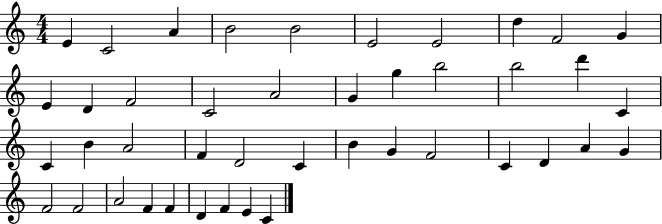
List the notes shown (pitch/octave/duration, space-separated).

E4/q C4/h A4/q B4/h B4/h E4/h E4/h D5/q F4/h G4/q E4/q D4/q F4/h C4/h A4/h G4/q G5/q B5/h B5/h D6/q C4/q C4/q B4/q A4/h F4/q D4/h C4/q B4/q G4/q F4/h C4/q D4/q A4/q G4/q F4/h F4/h A4/h F4/q F4/q D4/q F4/q E4/q C4/q